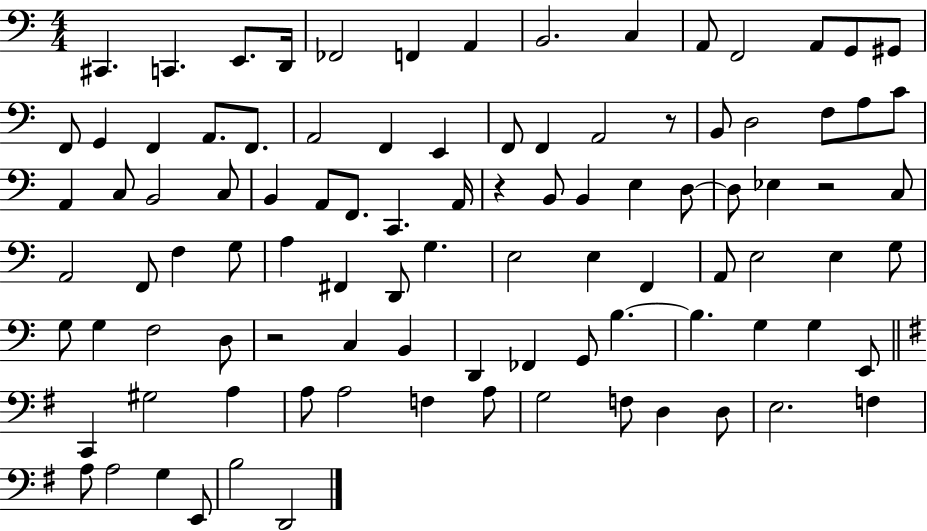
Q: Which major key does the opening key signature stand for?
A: C major